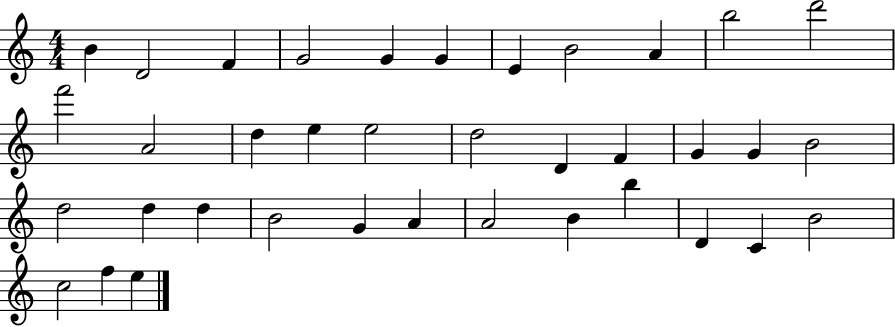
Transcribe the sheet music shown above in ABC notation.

X:1
T:
M:4/4
L:1/8
K:C
B2 D4 F2 | G4 G2 G2 | E2 B4 A2 | b4 d'4 |
f'4 A4 | d2 e2 e4 | d4 D2 F2 | G2 G2 B4 |
d4 d2 d2 | B4 G2 A2 | A4 B2 b2 | D2 C2 B4 |
c4 f2 e2 |]